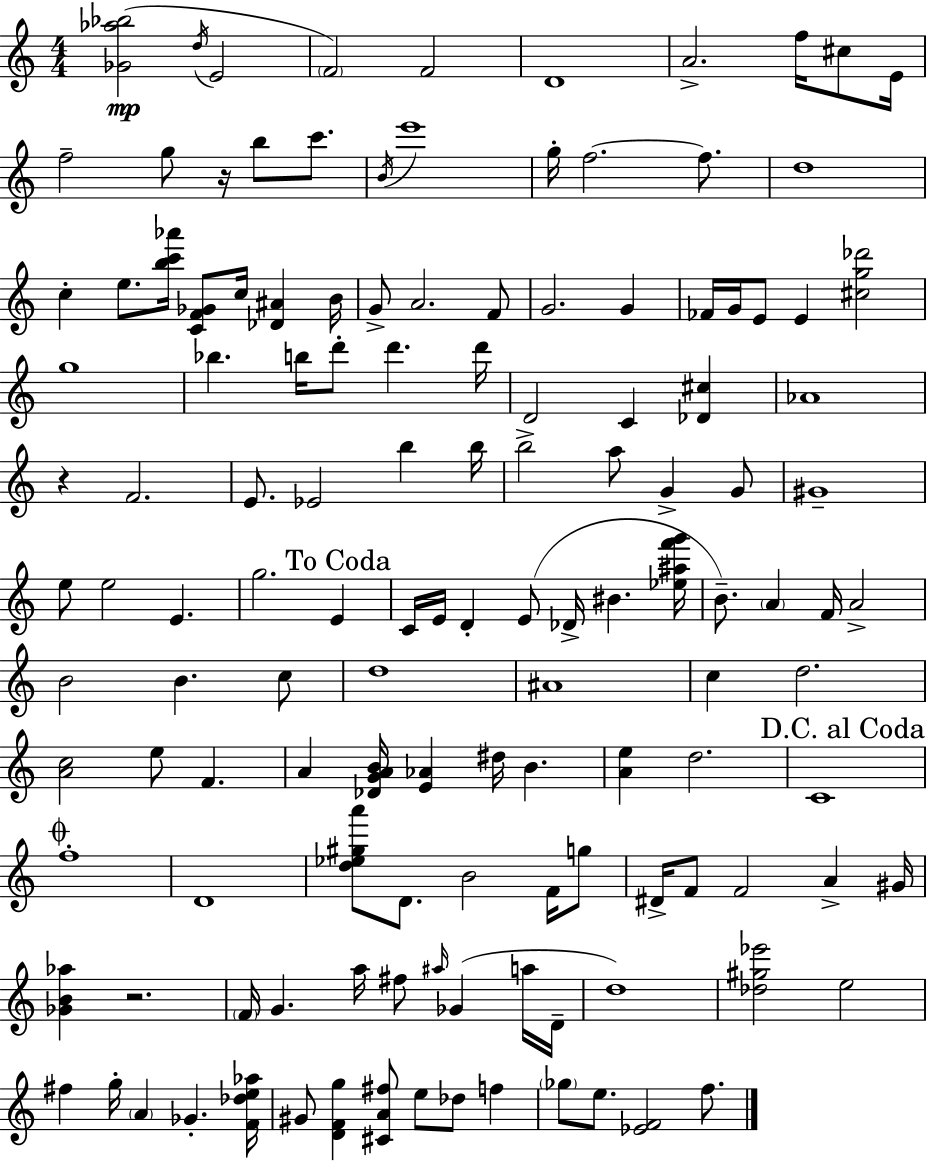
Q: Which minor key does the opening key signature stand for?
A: A minor